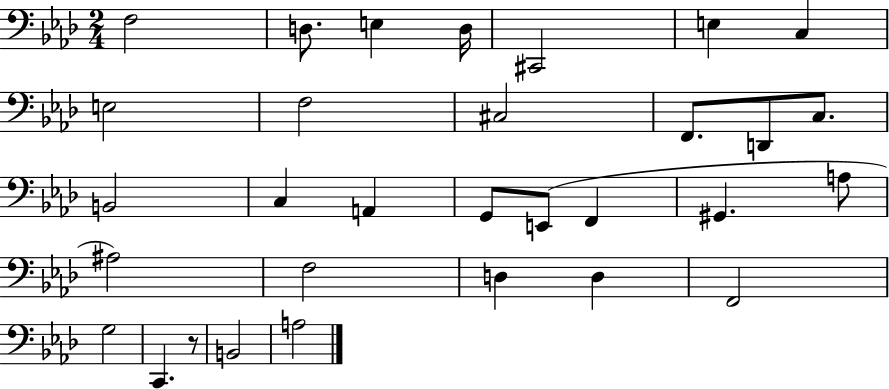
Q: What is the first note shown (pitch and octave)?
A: F3